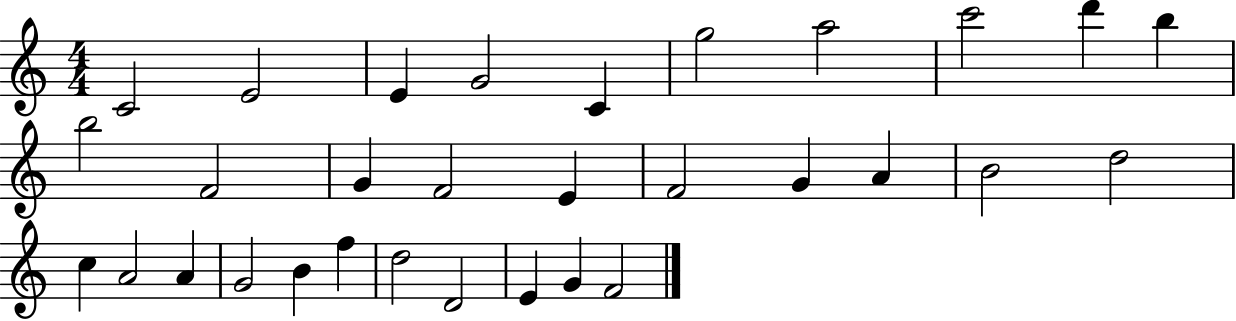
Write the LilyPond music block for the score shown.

{
  \clef treble
  \numericTimeSignature
  \time 4/4
  \key c \major
  c'2 e'2 | e'4 g'2 c'4 | g''2 a''2 | c'''2 d'''4 b''4 | \break b''2 f'2 | g'4 f'2 e'4 | f'2 g'4 a'4 | b'2 d''2 | \break c''4 a'2 a'4 | g'2 b'4 f''4 | d''2 d'2 | e'4 g'4 f'2 | \break \bar "|."
}